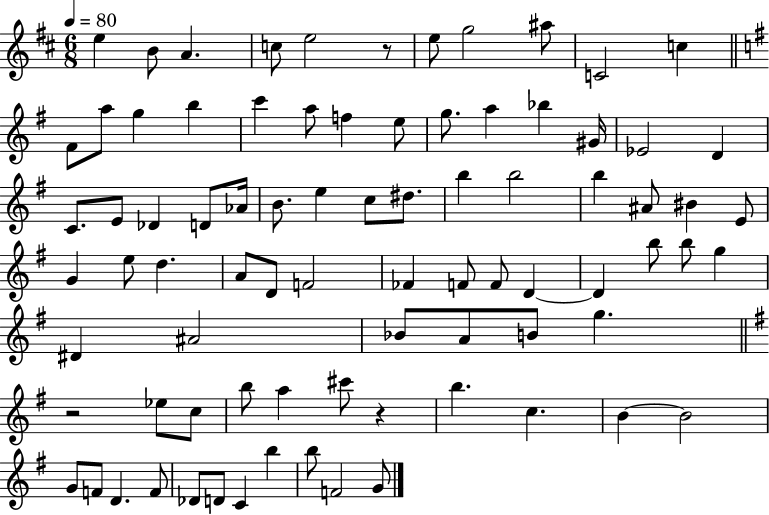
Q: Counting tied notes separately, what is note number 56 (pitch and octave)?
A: Bb4